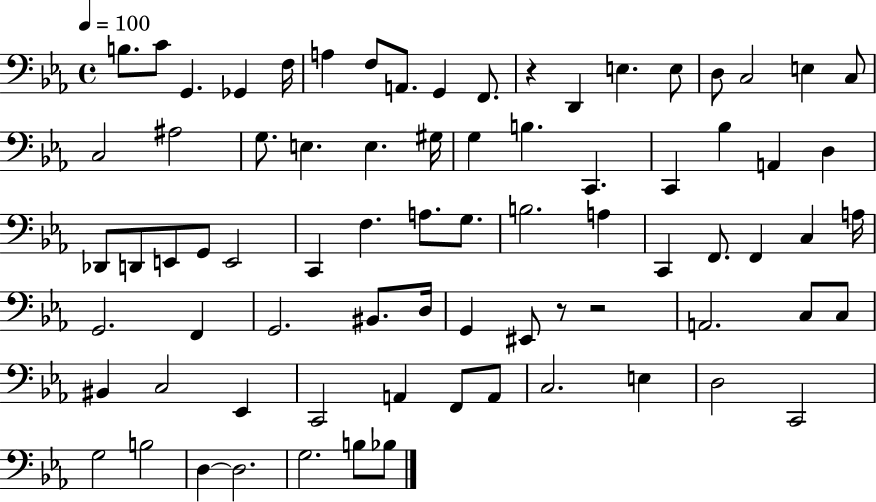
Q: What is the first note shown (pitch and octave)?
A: B3